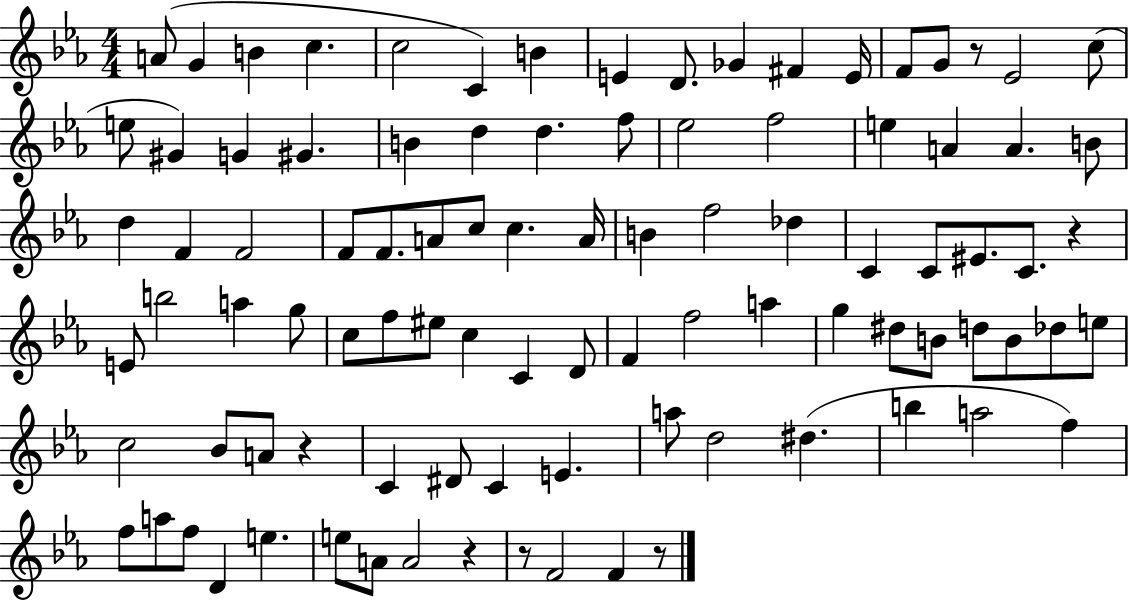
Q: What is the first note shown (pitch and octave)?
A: A4